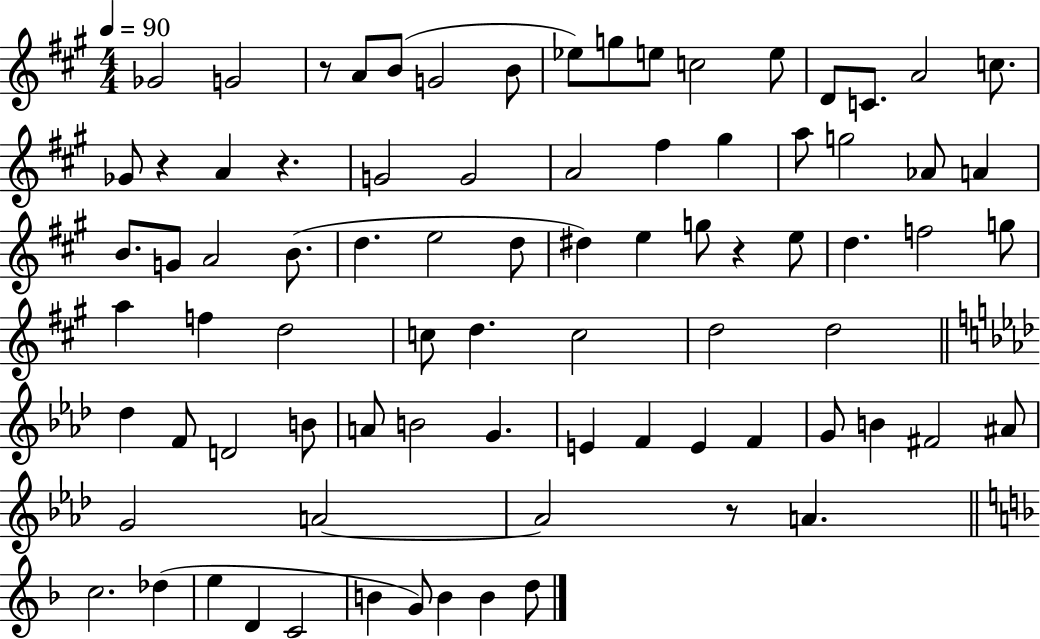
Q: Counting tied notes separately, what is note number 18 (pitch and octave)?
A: G4